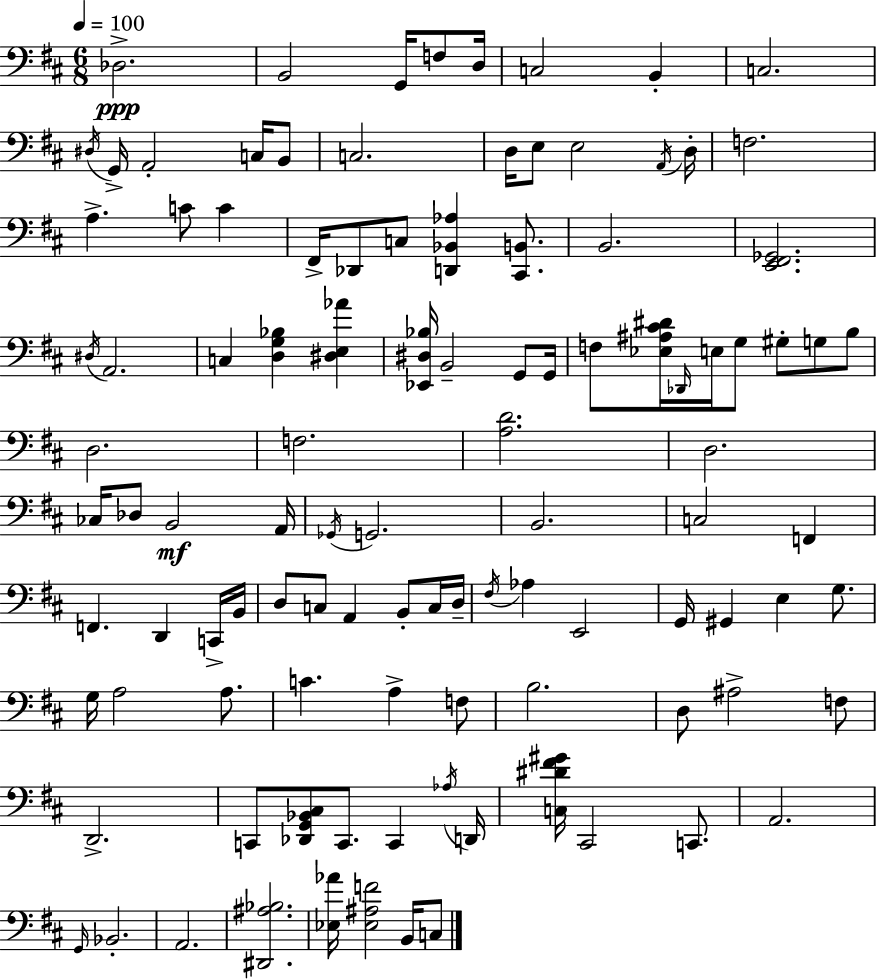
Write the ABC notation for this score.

X:1
T:
M:6/8
L:1/8
Q:1/4=100
K:D clef=bass
!ppp!!accent!_D,6 | B,,4 G,,/2 =F, D,/2 | =C,4 .B,,2 | =C,6 |
{/^D,/2} !accent!G,,/2 .A,,4 =C,/2 B,, | =C,6 | D,/2 E, E,4 {/A,,/2} .D,/2 | =F,6 |
!accent!A,3 =C =C2 | !accent!F,,/2 _D,, =C, [=D,,_B,,_A,]2 [^C,,=B,,]3/2 | B,,6 | [E,,F,,_G,,]6 |
{/^D,/2} A,,6 | =C,2 [D,G,_B,]2 [^D,E,_A]2 | [_E,,^D,_B,]/2 !tenuto!=B,,4 G,, G,,/2 | =F, [_E,^A,C^D]/2 {_D,,/2} =E,/2 G, .^G, =G, B, |
D,6 | =F,6 | [A,D]6 | D,6 |
_C,/2 _D, !mf!B,,4 A,,/2 | {/_G,,/2} =G,,6 | B,,6 | =C,4 =F,,2 |
=F,,3 D,,2 !accent!=C,,/2 B,,/2 | D, =C, A,,2 .B,, =C,/2 !tenuto!D,/2 | {/F,/2} _A,2 E,,4 | G,,/2 ^G,,2 E,2 =G,3/2 |
G,/2 A,4 A,3/2 | =C3 !accent!A,2 =F, | B,6 | D, !accent!^A,4 =F, |
!accent!D,,6 | =C,, [_D,,G,,_B,,^C,] =C,,3/2 =C,,2 {/_A,/2} =D,,/2 | [=C,^DF^G]/2 ^C,,4 =C,,3/2 | A,,6 |
{G,,/2} ._B,,6 | A,,6 | [^D,,^A,_B,]6 | [_E,_A]/2 [_E,^A,=F]4 B,,/2 =C, |]